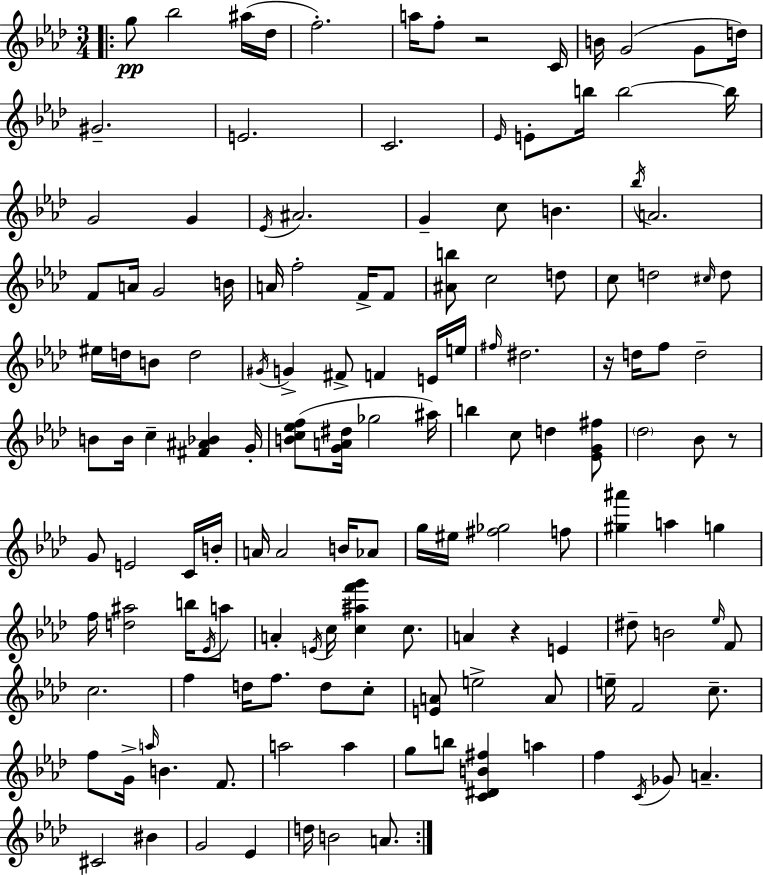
X:1
T:
M:3/4
L:1/8
K:Fm
|: !pp!g b4 (^a/2 d/2 | .f6) | =a/2 .f z4 C/2 | =B/2 (G4 G =d/2) |
!tenuto!^G6 | =E6 | C6 | {E/2} .=E =b/2 =b4- =b/2 |
G4 G2 | {/E/2} ^A6 | !tenuto!G2 c =B3 | {/b/2} =A6 |
F =A/2 G4 =B/2 | =A/2 .f4 !accent!F/2 F | [^A=b] c4 =d | c =d4 {^c/2} =d |
^e/2 =d/2 =B =d4 | {/^G/2} !accent!=G2 !accent!^F =F2 =E/2 =e/2 | {^f/2} ^d6 | z/2 =d/2 f !tenuto!=d4 |
=B =B/2 !tenuto!c2 [^F^A_B]2 .G/2 | ([=Bcef] [G=A^d]/2 _g4 ^a/2) | =b2 c =d2 [EG^f] | d4 B z |
G =E4 C/2 .=B/2 | =A/2 =A4 =B/2 _A | g/2 ^e/2 [^f_g]4 =f | [^g^a']2 =a2 =g2 |
f/2 [=d^a]4 =b/2 {/E/2} =a | .=A2 {/=E/2} c/2 [c^af'g']2 c3/2 | =A2 z2 =E2 | !tenuto!^d =B4 {e/2} F |
c6 | f2 =d/2 f3/2 =d .c | [=E=A] !accent!=e4 =A | !tenuto!=e/2 F4 !tenuto!c3/2 |
f !accent!G/2 {=a/2} =B3 F3/2 | =a4 =a2 | g =b [C^D=B^f]2 =a2 | f2 {/C/2} _G !tenuto!=A3 |
^C4 ^B2 | G4 E2 | =d/2 =B4 =A3/2 :|